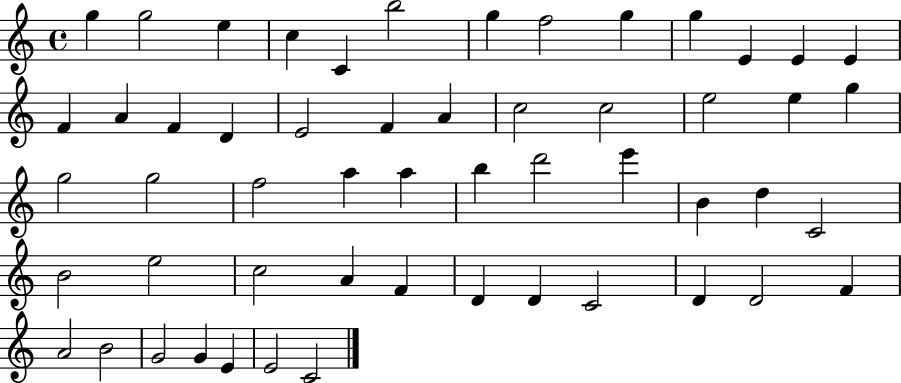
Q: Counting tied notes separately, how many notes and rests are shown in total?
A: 54